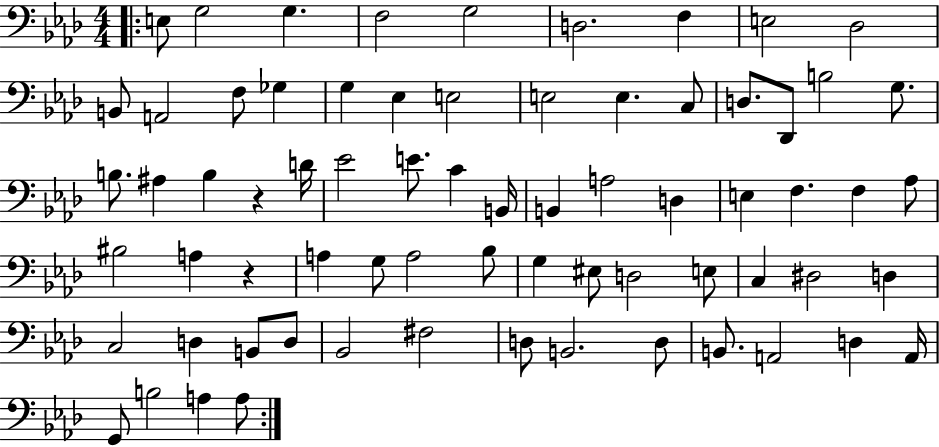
{
  \clef bass
  \numericTimeSignature
  \time 4/4
  \key aes \major
  \repeat volta 2 { \bar ".|:" e8 g2 g4. | f2 g2 | d2. f4 | e2 des2 | \break b,8 a,2 f8 ges4 | g4 ees4 e2 | e2 e4. c8 | d8. des,8 b2 g8. | \break b8. ais4 b4 r4 d'16 | ees'2 e'8. c'4 b,16 | b,4 a2 d4 | e4 f4. f4 aes8 | \break bis2 a4 r4 | a4 g8 a2 bes8 | g4 eis8 d2 e8 | c4 dis2 d4 | \break c2 d4 b,8 d8 | bes,2 fis2 | d8 b,2. d8 | b,8. a,2 d4 a,16 | \break g,8 b2 a4 a8 | }
}